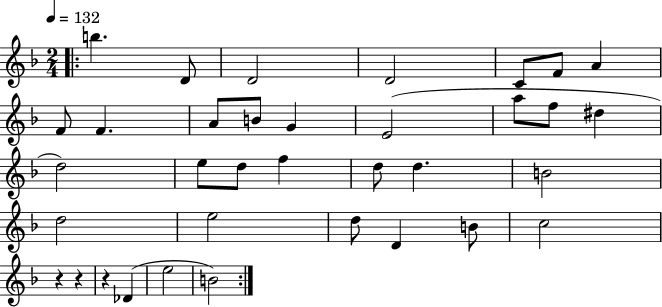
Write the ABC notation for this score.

X:1
T:
M:2/4
L:1/8
Q:1/4=132
K:F
|: =b3 D | D4 | D4 | C F A2 |
F F3 | A =B G2 | (E4 | a f ^d2 |
d4) | e d f2 | d d3 | =B4 |
d4 | e4 | d D2 =B | c4 |
z2 z2 | z2 (_D2 | e4 | =B4) :|